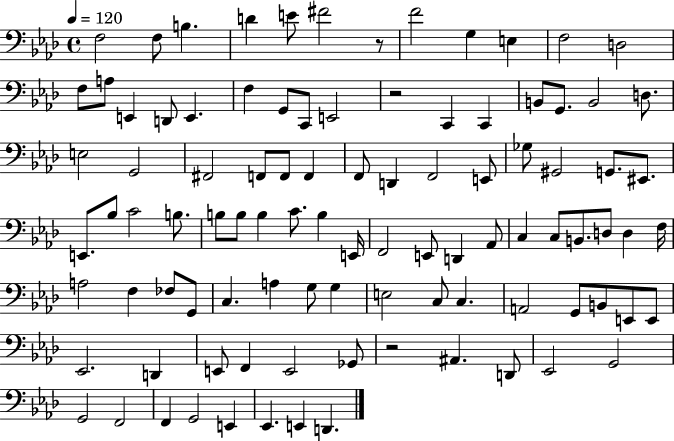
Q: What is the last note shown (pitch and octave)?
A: D2